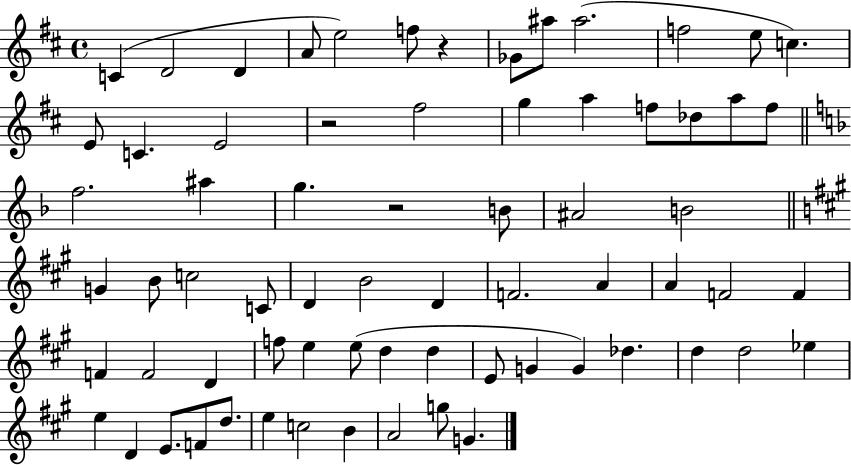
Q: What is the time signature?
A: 4/4